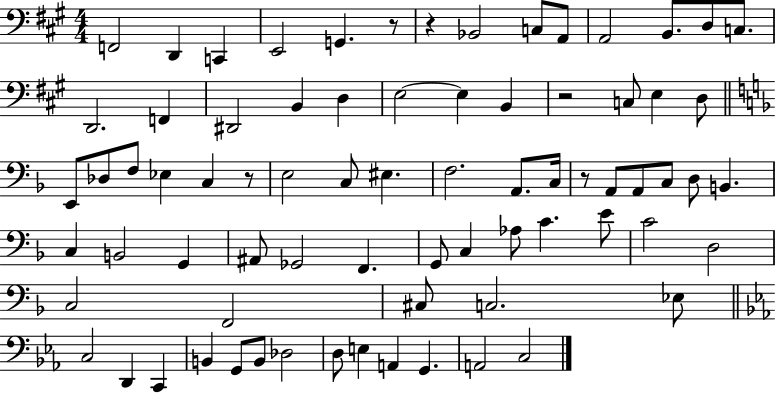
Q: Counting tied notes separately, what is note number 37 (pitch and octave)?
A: C3